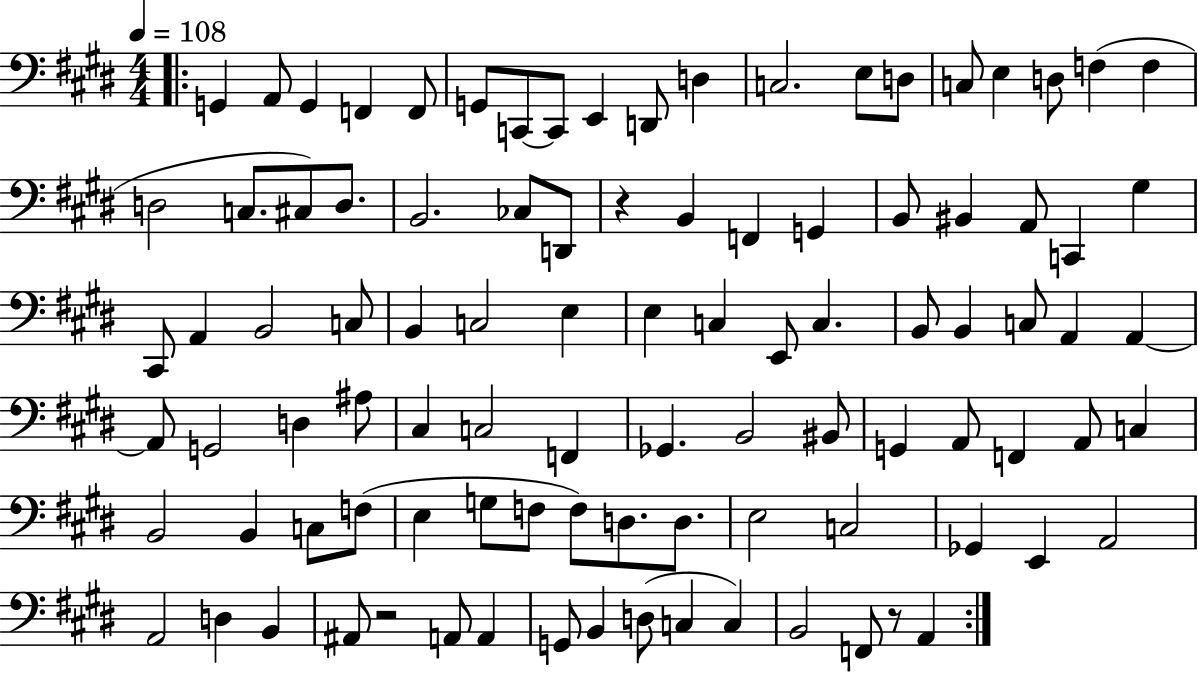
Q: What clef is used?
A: bass